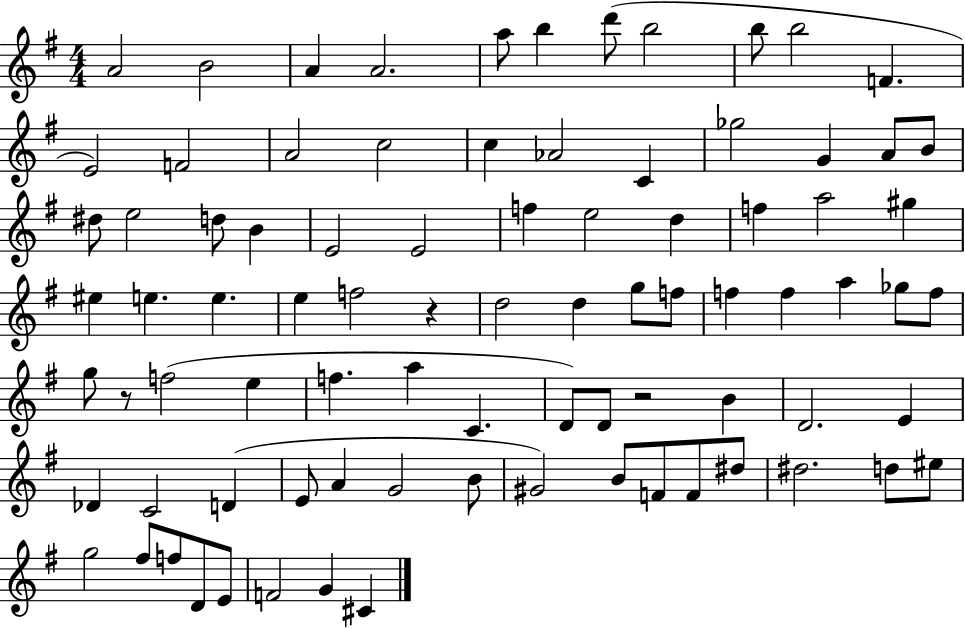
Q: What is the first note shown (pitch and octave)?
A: A4